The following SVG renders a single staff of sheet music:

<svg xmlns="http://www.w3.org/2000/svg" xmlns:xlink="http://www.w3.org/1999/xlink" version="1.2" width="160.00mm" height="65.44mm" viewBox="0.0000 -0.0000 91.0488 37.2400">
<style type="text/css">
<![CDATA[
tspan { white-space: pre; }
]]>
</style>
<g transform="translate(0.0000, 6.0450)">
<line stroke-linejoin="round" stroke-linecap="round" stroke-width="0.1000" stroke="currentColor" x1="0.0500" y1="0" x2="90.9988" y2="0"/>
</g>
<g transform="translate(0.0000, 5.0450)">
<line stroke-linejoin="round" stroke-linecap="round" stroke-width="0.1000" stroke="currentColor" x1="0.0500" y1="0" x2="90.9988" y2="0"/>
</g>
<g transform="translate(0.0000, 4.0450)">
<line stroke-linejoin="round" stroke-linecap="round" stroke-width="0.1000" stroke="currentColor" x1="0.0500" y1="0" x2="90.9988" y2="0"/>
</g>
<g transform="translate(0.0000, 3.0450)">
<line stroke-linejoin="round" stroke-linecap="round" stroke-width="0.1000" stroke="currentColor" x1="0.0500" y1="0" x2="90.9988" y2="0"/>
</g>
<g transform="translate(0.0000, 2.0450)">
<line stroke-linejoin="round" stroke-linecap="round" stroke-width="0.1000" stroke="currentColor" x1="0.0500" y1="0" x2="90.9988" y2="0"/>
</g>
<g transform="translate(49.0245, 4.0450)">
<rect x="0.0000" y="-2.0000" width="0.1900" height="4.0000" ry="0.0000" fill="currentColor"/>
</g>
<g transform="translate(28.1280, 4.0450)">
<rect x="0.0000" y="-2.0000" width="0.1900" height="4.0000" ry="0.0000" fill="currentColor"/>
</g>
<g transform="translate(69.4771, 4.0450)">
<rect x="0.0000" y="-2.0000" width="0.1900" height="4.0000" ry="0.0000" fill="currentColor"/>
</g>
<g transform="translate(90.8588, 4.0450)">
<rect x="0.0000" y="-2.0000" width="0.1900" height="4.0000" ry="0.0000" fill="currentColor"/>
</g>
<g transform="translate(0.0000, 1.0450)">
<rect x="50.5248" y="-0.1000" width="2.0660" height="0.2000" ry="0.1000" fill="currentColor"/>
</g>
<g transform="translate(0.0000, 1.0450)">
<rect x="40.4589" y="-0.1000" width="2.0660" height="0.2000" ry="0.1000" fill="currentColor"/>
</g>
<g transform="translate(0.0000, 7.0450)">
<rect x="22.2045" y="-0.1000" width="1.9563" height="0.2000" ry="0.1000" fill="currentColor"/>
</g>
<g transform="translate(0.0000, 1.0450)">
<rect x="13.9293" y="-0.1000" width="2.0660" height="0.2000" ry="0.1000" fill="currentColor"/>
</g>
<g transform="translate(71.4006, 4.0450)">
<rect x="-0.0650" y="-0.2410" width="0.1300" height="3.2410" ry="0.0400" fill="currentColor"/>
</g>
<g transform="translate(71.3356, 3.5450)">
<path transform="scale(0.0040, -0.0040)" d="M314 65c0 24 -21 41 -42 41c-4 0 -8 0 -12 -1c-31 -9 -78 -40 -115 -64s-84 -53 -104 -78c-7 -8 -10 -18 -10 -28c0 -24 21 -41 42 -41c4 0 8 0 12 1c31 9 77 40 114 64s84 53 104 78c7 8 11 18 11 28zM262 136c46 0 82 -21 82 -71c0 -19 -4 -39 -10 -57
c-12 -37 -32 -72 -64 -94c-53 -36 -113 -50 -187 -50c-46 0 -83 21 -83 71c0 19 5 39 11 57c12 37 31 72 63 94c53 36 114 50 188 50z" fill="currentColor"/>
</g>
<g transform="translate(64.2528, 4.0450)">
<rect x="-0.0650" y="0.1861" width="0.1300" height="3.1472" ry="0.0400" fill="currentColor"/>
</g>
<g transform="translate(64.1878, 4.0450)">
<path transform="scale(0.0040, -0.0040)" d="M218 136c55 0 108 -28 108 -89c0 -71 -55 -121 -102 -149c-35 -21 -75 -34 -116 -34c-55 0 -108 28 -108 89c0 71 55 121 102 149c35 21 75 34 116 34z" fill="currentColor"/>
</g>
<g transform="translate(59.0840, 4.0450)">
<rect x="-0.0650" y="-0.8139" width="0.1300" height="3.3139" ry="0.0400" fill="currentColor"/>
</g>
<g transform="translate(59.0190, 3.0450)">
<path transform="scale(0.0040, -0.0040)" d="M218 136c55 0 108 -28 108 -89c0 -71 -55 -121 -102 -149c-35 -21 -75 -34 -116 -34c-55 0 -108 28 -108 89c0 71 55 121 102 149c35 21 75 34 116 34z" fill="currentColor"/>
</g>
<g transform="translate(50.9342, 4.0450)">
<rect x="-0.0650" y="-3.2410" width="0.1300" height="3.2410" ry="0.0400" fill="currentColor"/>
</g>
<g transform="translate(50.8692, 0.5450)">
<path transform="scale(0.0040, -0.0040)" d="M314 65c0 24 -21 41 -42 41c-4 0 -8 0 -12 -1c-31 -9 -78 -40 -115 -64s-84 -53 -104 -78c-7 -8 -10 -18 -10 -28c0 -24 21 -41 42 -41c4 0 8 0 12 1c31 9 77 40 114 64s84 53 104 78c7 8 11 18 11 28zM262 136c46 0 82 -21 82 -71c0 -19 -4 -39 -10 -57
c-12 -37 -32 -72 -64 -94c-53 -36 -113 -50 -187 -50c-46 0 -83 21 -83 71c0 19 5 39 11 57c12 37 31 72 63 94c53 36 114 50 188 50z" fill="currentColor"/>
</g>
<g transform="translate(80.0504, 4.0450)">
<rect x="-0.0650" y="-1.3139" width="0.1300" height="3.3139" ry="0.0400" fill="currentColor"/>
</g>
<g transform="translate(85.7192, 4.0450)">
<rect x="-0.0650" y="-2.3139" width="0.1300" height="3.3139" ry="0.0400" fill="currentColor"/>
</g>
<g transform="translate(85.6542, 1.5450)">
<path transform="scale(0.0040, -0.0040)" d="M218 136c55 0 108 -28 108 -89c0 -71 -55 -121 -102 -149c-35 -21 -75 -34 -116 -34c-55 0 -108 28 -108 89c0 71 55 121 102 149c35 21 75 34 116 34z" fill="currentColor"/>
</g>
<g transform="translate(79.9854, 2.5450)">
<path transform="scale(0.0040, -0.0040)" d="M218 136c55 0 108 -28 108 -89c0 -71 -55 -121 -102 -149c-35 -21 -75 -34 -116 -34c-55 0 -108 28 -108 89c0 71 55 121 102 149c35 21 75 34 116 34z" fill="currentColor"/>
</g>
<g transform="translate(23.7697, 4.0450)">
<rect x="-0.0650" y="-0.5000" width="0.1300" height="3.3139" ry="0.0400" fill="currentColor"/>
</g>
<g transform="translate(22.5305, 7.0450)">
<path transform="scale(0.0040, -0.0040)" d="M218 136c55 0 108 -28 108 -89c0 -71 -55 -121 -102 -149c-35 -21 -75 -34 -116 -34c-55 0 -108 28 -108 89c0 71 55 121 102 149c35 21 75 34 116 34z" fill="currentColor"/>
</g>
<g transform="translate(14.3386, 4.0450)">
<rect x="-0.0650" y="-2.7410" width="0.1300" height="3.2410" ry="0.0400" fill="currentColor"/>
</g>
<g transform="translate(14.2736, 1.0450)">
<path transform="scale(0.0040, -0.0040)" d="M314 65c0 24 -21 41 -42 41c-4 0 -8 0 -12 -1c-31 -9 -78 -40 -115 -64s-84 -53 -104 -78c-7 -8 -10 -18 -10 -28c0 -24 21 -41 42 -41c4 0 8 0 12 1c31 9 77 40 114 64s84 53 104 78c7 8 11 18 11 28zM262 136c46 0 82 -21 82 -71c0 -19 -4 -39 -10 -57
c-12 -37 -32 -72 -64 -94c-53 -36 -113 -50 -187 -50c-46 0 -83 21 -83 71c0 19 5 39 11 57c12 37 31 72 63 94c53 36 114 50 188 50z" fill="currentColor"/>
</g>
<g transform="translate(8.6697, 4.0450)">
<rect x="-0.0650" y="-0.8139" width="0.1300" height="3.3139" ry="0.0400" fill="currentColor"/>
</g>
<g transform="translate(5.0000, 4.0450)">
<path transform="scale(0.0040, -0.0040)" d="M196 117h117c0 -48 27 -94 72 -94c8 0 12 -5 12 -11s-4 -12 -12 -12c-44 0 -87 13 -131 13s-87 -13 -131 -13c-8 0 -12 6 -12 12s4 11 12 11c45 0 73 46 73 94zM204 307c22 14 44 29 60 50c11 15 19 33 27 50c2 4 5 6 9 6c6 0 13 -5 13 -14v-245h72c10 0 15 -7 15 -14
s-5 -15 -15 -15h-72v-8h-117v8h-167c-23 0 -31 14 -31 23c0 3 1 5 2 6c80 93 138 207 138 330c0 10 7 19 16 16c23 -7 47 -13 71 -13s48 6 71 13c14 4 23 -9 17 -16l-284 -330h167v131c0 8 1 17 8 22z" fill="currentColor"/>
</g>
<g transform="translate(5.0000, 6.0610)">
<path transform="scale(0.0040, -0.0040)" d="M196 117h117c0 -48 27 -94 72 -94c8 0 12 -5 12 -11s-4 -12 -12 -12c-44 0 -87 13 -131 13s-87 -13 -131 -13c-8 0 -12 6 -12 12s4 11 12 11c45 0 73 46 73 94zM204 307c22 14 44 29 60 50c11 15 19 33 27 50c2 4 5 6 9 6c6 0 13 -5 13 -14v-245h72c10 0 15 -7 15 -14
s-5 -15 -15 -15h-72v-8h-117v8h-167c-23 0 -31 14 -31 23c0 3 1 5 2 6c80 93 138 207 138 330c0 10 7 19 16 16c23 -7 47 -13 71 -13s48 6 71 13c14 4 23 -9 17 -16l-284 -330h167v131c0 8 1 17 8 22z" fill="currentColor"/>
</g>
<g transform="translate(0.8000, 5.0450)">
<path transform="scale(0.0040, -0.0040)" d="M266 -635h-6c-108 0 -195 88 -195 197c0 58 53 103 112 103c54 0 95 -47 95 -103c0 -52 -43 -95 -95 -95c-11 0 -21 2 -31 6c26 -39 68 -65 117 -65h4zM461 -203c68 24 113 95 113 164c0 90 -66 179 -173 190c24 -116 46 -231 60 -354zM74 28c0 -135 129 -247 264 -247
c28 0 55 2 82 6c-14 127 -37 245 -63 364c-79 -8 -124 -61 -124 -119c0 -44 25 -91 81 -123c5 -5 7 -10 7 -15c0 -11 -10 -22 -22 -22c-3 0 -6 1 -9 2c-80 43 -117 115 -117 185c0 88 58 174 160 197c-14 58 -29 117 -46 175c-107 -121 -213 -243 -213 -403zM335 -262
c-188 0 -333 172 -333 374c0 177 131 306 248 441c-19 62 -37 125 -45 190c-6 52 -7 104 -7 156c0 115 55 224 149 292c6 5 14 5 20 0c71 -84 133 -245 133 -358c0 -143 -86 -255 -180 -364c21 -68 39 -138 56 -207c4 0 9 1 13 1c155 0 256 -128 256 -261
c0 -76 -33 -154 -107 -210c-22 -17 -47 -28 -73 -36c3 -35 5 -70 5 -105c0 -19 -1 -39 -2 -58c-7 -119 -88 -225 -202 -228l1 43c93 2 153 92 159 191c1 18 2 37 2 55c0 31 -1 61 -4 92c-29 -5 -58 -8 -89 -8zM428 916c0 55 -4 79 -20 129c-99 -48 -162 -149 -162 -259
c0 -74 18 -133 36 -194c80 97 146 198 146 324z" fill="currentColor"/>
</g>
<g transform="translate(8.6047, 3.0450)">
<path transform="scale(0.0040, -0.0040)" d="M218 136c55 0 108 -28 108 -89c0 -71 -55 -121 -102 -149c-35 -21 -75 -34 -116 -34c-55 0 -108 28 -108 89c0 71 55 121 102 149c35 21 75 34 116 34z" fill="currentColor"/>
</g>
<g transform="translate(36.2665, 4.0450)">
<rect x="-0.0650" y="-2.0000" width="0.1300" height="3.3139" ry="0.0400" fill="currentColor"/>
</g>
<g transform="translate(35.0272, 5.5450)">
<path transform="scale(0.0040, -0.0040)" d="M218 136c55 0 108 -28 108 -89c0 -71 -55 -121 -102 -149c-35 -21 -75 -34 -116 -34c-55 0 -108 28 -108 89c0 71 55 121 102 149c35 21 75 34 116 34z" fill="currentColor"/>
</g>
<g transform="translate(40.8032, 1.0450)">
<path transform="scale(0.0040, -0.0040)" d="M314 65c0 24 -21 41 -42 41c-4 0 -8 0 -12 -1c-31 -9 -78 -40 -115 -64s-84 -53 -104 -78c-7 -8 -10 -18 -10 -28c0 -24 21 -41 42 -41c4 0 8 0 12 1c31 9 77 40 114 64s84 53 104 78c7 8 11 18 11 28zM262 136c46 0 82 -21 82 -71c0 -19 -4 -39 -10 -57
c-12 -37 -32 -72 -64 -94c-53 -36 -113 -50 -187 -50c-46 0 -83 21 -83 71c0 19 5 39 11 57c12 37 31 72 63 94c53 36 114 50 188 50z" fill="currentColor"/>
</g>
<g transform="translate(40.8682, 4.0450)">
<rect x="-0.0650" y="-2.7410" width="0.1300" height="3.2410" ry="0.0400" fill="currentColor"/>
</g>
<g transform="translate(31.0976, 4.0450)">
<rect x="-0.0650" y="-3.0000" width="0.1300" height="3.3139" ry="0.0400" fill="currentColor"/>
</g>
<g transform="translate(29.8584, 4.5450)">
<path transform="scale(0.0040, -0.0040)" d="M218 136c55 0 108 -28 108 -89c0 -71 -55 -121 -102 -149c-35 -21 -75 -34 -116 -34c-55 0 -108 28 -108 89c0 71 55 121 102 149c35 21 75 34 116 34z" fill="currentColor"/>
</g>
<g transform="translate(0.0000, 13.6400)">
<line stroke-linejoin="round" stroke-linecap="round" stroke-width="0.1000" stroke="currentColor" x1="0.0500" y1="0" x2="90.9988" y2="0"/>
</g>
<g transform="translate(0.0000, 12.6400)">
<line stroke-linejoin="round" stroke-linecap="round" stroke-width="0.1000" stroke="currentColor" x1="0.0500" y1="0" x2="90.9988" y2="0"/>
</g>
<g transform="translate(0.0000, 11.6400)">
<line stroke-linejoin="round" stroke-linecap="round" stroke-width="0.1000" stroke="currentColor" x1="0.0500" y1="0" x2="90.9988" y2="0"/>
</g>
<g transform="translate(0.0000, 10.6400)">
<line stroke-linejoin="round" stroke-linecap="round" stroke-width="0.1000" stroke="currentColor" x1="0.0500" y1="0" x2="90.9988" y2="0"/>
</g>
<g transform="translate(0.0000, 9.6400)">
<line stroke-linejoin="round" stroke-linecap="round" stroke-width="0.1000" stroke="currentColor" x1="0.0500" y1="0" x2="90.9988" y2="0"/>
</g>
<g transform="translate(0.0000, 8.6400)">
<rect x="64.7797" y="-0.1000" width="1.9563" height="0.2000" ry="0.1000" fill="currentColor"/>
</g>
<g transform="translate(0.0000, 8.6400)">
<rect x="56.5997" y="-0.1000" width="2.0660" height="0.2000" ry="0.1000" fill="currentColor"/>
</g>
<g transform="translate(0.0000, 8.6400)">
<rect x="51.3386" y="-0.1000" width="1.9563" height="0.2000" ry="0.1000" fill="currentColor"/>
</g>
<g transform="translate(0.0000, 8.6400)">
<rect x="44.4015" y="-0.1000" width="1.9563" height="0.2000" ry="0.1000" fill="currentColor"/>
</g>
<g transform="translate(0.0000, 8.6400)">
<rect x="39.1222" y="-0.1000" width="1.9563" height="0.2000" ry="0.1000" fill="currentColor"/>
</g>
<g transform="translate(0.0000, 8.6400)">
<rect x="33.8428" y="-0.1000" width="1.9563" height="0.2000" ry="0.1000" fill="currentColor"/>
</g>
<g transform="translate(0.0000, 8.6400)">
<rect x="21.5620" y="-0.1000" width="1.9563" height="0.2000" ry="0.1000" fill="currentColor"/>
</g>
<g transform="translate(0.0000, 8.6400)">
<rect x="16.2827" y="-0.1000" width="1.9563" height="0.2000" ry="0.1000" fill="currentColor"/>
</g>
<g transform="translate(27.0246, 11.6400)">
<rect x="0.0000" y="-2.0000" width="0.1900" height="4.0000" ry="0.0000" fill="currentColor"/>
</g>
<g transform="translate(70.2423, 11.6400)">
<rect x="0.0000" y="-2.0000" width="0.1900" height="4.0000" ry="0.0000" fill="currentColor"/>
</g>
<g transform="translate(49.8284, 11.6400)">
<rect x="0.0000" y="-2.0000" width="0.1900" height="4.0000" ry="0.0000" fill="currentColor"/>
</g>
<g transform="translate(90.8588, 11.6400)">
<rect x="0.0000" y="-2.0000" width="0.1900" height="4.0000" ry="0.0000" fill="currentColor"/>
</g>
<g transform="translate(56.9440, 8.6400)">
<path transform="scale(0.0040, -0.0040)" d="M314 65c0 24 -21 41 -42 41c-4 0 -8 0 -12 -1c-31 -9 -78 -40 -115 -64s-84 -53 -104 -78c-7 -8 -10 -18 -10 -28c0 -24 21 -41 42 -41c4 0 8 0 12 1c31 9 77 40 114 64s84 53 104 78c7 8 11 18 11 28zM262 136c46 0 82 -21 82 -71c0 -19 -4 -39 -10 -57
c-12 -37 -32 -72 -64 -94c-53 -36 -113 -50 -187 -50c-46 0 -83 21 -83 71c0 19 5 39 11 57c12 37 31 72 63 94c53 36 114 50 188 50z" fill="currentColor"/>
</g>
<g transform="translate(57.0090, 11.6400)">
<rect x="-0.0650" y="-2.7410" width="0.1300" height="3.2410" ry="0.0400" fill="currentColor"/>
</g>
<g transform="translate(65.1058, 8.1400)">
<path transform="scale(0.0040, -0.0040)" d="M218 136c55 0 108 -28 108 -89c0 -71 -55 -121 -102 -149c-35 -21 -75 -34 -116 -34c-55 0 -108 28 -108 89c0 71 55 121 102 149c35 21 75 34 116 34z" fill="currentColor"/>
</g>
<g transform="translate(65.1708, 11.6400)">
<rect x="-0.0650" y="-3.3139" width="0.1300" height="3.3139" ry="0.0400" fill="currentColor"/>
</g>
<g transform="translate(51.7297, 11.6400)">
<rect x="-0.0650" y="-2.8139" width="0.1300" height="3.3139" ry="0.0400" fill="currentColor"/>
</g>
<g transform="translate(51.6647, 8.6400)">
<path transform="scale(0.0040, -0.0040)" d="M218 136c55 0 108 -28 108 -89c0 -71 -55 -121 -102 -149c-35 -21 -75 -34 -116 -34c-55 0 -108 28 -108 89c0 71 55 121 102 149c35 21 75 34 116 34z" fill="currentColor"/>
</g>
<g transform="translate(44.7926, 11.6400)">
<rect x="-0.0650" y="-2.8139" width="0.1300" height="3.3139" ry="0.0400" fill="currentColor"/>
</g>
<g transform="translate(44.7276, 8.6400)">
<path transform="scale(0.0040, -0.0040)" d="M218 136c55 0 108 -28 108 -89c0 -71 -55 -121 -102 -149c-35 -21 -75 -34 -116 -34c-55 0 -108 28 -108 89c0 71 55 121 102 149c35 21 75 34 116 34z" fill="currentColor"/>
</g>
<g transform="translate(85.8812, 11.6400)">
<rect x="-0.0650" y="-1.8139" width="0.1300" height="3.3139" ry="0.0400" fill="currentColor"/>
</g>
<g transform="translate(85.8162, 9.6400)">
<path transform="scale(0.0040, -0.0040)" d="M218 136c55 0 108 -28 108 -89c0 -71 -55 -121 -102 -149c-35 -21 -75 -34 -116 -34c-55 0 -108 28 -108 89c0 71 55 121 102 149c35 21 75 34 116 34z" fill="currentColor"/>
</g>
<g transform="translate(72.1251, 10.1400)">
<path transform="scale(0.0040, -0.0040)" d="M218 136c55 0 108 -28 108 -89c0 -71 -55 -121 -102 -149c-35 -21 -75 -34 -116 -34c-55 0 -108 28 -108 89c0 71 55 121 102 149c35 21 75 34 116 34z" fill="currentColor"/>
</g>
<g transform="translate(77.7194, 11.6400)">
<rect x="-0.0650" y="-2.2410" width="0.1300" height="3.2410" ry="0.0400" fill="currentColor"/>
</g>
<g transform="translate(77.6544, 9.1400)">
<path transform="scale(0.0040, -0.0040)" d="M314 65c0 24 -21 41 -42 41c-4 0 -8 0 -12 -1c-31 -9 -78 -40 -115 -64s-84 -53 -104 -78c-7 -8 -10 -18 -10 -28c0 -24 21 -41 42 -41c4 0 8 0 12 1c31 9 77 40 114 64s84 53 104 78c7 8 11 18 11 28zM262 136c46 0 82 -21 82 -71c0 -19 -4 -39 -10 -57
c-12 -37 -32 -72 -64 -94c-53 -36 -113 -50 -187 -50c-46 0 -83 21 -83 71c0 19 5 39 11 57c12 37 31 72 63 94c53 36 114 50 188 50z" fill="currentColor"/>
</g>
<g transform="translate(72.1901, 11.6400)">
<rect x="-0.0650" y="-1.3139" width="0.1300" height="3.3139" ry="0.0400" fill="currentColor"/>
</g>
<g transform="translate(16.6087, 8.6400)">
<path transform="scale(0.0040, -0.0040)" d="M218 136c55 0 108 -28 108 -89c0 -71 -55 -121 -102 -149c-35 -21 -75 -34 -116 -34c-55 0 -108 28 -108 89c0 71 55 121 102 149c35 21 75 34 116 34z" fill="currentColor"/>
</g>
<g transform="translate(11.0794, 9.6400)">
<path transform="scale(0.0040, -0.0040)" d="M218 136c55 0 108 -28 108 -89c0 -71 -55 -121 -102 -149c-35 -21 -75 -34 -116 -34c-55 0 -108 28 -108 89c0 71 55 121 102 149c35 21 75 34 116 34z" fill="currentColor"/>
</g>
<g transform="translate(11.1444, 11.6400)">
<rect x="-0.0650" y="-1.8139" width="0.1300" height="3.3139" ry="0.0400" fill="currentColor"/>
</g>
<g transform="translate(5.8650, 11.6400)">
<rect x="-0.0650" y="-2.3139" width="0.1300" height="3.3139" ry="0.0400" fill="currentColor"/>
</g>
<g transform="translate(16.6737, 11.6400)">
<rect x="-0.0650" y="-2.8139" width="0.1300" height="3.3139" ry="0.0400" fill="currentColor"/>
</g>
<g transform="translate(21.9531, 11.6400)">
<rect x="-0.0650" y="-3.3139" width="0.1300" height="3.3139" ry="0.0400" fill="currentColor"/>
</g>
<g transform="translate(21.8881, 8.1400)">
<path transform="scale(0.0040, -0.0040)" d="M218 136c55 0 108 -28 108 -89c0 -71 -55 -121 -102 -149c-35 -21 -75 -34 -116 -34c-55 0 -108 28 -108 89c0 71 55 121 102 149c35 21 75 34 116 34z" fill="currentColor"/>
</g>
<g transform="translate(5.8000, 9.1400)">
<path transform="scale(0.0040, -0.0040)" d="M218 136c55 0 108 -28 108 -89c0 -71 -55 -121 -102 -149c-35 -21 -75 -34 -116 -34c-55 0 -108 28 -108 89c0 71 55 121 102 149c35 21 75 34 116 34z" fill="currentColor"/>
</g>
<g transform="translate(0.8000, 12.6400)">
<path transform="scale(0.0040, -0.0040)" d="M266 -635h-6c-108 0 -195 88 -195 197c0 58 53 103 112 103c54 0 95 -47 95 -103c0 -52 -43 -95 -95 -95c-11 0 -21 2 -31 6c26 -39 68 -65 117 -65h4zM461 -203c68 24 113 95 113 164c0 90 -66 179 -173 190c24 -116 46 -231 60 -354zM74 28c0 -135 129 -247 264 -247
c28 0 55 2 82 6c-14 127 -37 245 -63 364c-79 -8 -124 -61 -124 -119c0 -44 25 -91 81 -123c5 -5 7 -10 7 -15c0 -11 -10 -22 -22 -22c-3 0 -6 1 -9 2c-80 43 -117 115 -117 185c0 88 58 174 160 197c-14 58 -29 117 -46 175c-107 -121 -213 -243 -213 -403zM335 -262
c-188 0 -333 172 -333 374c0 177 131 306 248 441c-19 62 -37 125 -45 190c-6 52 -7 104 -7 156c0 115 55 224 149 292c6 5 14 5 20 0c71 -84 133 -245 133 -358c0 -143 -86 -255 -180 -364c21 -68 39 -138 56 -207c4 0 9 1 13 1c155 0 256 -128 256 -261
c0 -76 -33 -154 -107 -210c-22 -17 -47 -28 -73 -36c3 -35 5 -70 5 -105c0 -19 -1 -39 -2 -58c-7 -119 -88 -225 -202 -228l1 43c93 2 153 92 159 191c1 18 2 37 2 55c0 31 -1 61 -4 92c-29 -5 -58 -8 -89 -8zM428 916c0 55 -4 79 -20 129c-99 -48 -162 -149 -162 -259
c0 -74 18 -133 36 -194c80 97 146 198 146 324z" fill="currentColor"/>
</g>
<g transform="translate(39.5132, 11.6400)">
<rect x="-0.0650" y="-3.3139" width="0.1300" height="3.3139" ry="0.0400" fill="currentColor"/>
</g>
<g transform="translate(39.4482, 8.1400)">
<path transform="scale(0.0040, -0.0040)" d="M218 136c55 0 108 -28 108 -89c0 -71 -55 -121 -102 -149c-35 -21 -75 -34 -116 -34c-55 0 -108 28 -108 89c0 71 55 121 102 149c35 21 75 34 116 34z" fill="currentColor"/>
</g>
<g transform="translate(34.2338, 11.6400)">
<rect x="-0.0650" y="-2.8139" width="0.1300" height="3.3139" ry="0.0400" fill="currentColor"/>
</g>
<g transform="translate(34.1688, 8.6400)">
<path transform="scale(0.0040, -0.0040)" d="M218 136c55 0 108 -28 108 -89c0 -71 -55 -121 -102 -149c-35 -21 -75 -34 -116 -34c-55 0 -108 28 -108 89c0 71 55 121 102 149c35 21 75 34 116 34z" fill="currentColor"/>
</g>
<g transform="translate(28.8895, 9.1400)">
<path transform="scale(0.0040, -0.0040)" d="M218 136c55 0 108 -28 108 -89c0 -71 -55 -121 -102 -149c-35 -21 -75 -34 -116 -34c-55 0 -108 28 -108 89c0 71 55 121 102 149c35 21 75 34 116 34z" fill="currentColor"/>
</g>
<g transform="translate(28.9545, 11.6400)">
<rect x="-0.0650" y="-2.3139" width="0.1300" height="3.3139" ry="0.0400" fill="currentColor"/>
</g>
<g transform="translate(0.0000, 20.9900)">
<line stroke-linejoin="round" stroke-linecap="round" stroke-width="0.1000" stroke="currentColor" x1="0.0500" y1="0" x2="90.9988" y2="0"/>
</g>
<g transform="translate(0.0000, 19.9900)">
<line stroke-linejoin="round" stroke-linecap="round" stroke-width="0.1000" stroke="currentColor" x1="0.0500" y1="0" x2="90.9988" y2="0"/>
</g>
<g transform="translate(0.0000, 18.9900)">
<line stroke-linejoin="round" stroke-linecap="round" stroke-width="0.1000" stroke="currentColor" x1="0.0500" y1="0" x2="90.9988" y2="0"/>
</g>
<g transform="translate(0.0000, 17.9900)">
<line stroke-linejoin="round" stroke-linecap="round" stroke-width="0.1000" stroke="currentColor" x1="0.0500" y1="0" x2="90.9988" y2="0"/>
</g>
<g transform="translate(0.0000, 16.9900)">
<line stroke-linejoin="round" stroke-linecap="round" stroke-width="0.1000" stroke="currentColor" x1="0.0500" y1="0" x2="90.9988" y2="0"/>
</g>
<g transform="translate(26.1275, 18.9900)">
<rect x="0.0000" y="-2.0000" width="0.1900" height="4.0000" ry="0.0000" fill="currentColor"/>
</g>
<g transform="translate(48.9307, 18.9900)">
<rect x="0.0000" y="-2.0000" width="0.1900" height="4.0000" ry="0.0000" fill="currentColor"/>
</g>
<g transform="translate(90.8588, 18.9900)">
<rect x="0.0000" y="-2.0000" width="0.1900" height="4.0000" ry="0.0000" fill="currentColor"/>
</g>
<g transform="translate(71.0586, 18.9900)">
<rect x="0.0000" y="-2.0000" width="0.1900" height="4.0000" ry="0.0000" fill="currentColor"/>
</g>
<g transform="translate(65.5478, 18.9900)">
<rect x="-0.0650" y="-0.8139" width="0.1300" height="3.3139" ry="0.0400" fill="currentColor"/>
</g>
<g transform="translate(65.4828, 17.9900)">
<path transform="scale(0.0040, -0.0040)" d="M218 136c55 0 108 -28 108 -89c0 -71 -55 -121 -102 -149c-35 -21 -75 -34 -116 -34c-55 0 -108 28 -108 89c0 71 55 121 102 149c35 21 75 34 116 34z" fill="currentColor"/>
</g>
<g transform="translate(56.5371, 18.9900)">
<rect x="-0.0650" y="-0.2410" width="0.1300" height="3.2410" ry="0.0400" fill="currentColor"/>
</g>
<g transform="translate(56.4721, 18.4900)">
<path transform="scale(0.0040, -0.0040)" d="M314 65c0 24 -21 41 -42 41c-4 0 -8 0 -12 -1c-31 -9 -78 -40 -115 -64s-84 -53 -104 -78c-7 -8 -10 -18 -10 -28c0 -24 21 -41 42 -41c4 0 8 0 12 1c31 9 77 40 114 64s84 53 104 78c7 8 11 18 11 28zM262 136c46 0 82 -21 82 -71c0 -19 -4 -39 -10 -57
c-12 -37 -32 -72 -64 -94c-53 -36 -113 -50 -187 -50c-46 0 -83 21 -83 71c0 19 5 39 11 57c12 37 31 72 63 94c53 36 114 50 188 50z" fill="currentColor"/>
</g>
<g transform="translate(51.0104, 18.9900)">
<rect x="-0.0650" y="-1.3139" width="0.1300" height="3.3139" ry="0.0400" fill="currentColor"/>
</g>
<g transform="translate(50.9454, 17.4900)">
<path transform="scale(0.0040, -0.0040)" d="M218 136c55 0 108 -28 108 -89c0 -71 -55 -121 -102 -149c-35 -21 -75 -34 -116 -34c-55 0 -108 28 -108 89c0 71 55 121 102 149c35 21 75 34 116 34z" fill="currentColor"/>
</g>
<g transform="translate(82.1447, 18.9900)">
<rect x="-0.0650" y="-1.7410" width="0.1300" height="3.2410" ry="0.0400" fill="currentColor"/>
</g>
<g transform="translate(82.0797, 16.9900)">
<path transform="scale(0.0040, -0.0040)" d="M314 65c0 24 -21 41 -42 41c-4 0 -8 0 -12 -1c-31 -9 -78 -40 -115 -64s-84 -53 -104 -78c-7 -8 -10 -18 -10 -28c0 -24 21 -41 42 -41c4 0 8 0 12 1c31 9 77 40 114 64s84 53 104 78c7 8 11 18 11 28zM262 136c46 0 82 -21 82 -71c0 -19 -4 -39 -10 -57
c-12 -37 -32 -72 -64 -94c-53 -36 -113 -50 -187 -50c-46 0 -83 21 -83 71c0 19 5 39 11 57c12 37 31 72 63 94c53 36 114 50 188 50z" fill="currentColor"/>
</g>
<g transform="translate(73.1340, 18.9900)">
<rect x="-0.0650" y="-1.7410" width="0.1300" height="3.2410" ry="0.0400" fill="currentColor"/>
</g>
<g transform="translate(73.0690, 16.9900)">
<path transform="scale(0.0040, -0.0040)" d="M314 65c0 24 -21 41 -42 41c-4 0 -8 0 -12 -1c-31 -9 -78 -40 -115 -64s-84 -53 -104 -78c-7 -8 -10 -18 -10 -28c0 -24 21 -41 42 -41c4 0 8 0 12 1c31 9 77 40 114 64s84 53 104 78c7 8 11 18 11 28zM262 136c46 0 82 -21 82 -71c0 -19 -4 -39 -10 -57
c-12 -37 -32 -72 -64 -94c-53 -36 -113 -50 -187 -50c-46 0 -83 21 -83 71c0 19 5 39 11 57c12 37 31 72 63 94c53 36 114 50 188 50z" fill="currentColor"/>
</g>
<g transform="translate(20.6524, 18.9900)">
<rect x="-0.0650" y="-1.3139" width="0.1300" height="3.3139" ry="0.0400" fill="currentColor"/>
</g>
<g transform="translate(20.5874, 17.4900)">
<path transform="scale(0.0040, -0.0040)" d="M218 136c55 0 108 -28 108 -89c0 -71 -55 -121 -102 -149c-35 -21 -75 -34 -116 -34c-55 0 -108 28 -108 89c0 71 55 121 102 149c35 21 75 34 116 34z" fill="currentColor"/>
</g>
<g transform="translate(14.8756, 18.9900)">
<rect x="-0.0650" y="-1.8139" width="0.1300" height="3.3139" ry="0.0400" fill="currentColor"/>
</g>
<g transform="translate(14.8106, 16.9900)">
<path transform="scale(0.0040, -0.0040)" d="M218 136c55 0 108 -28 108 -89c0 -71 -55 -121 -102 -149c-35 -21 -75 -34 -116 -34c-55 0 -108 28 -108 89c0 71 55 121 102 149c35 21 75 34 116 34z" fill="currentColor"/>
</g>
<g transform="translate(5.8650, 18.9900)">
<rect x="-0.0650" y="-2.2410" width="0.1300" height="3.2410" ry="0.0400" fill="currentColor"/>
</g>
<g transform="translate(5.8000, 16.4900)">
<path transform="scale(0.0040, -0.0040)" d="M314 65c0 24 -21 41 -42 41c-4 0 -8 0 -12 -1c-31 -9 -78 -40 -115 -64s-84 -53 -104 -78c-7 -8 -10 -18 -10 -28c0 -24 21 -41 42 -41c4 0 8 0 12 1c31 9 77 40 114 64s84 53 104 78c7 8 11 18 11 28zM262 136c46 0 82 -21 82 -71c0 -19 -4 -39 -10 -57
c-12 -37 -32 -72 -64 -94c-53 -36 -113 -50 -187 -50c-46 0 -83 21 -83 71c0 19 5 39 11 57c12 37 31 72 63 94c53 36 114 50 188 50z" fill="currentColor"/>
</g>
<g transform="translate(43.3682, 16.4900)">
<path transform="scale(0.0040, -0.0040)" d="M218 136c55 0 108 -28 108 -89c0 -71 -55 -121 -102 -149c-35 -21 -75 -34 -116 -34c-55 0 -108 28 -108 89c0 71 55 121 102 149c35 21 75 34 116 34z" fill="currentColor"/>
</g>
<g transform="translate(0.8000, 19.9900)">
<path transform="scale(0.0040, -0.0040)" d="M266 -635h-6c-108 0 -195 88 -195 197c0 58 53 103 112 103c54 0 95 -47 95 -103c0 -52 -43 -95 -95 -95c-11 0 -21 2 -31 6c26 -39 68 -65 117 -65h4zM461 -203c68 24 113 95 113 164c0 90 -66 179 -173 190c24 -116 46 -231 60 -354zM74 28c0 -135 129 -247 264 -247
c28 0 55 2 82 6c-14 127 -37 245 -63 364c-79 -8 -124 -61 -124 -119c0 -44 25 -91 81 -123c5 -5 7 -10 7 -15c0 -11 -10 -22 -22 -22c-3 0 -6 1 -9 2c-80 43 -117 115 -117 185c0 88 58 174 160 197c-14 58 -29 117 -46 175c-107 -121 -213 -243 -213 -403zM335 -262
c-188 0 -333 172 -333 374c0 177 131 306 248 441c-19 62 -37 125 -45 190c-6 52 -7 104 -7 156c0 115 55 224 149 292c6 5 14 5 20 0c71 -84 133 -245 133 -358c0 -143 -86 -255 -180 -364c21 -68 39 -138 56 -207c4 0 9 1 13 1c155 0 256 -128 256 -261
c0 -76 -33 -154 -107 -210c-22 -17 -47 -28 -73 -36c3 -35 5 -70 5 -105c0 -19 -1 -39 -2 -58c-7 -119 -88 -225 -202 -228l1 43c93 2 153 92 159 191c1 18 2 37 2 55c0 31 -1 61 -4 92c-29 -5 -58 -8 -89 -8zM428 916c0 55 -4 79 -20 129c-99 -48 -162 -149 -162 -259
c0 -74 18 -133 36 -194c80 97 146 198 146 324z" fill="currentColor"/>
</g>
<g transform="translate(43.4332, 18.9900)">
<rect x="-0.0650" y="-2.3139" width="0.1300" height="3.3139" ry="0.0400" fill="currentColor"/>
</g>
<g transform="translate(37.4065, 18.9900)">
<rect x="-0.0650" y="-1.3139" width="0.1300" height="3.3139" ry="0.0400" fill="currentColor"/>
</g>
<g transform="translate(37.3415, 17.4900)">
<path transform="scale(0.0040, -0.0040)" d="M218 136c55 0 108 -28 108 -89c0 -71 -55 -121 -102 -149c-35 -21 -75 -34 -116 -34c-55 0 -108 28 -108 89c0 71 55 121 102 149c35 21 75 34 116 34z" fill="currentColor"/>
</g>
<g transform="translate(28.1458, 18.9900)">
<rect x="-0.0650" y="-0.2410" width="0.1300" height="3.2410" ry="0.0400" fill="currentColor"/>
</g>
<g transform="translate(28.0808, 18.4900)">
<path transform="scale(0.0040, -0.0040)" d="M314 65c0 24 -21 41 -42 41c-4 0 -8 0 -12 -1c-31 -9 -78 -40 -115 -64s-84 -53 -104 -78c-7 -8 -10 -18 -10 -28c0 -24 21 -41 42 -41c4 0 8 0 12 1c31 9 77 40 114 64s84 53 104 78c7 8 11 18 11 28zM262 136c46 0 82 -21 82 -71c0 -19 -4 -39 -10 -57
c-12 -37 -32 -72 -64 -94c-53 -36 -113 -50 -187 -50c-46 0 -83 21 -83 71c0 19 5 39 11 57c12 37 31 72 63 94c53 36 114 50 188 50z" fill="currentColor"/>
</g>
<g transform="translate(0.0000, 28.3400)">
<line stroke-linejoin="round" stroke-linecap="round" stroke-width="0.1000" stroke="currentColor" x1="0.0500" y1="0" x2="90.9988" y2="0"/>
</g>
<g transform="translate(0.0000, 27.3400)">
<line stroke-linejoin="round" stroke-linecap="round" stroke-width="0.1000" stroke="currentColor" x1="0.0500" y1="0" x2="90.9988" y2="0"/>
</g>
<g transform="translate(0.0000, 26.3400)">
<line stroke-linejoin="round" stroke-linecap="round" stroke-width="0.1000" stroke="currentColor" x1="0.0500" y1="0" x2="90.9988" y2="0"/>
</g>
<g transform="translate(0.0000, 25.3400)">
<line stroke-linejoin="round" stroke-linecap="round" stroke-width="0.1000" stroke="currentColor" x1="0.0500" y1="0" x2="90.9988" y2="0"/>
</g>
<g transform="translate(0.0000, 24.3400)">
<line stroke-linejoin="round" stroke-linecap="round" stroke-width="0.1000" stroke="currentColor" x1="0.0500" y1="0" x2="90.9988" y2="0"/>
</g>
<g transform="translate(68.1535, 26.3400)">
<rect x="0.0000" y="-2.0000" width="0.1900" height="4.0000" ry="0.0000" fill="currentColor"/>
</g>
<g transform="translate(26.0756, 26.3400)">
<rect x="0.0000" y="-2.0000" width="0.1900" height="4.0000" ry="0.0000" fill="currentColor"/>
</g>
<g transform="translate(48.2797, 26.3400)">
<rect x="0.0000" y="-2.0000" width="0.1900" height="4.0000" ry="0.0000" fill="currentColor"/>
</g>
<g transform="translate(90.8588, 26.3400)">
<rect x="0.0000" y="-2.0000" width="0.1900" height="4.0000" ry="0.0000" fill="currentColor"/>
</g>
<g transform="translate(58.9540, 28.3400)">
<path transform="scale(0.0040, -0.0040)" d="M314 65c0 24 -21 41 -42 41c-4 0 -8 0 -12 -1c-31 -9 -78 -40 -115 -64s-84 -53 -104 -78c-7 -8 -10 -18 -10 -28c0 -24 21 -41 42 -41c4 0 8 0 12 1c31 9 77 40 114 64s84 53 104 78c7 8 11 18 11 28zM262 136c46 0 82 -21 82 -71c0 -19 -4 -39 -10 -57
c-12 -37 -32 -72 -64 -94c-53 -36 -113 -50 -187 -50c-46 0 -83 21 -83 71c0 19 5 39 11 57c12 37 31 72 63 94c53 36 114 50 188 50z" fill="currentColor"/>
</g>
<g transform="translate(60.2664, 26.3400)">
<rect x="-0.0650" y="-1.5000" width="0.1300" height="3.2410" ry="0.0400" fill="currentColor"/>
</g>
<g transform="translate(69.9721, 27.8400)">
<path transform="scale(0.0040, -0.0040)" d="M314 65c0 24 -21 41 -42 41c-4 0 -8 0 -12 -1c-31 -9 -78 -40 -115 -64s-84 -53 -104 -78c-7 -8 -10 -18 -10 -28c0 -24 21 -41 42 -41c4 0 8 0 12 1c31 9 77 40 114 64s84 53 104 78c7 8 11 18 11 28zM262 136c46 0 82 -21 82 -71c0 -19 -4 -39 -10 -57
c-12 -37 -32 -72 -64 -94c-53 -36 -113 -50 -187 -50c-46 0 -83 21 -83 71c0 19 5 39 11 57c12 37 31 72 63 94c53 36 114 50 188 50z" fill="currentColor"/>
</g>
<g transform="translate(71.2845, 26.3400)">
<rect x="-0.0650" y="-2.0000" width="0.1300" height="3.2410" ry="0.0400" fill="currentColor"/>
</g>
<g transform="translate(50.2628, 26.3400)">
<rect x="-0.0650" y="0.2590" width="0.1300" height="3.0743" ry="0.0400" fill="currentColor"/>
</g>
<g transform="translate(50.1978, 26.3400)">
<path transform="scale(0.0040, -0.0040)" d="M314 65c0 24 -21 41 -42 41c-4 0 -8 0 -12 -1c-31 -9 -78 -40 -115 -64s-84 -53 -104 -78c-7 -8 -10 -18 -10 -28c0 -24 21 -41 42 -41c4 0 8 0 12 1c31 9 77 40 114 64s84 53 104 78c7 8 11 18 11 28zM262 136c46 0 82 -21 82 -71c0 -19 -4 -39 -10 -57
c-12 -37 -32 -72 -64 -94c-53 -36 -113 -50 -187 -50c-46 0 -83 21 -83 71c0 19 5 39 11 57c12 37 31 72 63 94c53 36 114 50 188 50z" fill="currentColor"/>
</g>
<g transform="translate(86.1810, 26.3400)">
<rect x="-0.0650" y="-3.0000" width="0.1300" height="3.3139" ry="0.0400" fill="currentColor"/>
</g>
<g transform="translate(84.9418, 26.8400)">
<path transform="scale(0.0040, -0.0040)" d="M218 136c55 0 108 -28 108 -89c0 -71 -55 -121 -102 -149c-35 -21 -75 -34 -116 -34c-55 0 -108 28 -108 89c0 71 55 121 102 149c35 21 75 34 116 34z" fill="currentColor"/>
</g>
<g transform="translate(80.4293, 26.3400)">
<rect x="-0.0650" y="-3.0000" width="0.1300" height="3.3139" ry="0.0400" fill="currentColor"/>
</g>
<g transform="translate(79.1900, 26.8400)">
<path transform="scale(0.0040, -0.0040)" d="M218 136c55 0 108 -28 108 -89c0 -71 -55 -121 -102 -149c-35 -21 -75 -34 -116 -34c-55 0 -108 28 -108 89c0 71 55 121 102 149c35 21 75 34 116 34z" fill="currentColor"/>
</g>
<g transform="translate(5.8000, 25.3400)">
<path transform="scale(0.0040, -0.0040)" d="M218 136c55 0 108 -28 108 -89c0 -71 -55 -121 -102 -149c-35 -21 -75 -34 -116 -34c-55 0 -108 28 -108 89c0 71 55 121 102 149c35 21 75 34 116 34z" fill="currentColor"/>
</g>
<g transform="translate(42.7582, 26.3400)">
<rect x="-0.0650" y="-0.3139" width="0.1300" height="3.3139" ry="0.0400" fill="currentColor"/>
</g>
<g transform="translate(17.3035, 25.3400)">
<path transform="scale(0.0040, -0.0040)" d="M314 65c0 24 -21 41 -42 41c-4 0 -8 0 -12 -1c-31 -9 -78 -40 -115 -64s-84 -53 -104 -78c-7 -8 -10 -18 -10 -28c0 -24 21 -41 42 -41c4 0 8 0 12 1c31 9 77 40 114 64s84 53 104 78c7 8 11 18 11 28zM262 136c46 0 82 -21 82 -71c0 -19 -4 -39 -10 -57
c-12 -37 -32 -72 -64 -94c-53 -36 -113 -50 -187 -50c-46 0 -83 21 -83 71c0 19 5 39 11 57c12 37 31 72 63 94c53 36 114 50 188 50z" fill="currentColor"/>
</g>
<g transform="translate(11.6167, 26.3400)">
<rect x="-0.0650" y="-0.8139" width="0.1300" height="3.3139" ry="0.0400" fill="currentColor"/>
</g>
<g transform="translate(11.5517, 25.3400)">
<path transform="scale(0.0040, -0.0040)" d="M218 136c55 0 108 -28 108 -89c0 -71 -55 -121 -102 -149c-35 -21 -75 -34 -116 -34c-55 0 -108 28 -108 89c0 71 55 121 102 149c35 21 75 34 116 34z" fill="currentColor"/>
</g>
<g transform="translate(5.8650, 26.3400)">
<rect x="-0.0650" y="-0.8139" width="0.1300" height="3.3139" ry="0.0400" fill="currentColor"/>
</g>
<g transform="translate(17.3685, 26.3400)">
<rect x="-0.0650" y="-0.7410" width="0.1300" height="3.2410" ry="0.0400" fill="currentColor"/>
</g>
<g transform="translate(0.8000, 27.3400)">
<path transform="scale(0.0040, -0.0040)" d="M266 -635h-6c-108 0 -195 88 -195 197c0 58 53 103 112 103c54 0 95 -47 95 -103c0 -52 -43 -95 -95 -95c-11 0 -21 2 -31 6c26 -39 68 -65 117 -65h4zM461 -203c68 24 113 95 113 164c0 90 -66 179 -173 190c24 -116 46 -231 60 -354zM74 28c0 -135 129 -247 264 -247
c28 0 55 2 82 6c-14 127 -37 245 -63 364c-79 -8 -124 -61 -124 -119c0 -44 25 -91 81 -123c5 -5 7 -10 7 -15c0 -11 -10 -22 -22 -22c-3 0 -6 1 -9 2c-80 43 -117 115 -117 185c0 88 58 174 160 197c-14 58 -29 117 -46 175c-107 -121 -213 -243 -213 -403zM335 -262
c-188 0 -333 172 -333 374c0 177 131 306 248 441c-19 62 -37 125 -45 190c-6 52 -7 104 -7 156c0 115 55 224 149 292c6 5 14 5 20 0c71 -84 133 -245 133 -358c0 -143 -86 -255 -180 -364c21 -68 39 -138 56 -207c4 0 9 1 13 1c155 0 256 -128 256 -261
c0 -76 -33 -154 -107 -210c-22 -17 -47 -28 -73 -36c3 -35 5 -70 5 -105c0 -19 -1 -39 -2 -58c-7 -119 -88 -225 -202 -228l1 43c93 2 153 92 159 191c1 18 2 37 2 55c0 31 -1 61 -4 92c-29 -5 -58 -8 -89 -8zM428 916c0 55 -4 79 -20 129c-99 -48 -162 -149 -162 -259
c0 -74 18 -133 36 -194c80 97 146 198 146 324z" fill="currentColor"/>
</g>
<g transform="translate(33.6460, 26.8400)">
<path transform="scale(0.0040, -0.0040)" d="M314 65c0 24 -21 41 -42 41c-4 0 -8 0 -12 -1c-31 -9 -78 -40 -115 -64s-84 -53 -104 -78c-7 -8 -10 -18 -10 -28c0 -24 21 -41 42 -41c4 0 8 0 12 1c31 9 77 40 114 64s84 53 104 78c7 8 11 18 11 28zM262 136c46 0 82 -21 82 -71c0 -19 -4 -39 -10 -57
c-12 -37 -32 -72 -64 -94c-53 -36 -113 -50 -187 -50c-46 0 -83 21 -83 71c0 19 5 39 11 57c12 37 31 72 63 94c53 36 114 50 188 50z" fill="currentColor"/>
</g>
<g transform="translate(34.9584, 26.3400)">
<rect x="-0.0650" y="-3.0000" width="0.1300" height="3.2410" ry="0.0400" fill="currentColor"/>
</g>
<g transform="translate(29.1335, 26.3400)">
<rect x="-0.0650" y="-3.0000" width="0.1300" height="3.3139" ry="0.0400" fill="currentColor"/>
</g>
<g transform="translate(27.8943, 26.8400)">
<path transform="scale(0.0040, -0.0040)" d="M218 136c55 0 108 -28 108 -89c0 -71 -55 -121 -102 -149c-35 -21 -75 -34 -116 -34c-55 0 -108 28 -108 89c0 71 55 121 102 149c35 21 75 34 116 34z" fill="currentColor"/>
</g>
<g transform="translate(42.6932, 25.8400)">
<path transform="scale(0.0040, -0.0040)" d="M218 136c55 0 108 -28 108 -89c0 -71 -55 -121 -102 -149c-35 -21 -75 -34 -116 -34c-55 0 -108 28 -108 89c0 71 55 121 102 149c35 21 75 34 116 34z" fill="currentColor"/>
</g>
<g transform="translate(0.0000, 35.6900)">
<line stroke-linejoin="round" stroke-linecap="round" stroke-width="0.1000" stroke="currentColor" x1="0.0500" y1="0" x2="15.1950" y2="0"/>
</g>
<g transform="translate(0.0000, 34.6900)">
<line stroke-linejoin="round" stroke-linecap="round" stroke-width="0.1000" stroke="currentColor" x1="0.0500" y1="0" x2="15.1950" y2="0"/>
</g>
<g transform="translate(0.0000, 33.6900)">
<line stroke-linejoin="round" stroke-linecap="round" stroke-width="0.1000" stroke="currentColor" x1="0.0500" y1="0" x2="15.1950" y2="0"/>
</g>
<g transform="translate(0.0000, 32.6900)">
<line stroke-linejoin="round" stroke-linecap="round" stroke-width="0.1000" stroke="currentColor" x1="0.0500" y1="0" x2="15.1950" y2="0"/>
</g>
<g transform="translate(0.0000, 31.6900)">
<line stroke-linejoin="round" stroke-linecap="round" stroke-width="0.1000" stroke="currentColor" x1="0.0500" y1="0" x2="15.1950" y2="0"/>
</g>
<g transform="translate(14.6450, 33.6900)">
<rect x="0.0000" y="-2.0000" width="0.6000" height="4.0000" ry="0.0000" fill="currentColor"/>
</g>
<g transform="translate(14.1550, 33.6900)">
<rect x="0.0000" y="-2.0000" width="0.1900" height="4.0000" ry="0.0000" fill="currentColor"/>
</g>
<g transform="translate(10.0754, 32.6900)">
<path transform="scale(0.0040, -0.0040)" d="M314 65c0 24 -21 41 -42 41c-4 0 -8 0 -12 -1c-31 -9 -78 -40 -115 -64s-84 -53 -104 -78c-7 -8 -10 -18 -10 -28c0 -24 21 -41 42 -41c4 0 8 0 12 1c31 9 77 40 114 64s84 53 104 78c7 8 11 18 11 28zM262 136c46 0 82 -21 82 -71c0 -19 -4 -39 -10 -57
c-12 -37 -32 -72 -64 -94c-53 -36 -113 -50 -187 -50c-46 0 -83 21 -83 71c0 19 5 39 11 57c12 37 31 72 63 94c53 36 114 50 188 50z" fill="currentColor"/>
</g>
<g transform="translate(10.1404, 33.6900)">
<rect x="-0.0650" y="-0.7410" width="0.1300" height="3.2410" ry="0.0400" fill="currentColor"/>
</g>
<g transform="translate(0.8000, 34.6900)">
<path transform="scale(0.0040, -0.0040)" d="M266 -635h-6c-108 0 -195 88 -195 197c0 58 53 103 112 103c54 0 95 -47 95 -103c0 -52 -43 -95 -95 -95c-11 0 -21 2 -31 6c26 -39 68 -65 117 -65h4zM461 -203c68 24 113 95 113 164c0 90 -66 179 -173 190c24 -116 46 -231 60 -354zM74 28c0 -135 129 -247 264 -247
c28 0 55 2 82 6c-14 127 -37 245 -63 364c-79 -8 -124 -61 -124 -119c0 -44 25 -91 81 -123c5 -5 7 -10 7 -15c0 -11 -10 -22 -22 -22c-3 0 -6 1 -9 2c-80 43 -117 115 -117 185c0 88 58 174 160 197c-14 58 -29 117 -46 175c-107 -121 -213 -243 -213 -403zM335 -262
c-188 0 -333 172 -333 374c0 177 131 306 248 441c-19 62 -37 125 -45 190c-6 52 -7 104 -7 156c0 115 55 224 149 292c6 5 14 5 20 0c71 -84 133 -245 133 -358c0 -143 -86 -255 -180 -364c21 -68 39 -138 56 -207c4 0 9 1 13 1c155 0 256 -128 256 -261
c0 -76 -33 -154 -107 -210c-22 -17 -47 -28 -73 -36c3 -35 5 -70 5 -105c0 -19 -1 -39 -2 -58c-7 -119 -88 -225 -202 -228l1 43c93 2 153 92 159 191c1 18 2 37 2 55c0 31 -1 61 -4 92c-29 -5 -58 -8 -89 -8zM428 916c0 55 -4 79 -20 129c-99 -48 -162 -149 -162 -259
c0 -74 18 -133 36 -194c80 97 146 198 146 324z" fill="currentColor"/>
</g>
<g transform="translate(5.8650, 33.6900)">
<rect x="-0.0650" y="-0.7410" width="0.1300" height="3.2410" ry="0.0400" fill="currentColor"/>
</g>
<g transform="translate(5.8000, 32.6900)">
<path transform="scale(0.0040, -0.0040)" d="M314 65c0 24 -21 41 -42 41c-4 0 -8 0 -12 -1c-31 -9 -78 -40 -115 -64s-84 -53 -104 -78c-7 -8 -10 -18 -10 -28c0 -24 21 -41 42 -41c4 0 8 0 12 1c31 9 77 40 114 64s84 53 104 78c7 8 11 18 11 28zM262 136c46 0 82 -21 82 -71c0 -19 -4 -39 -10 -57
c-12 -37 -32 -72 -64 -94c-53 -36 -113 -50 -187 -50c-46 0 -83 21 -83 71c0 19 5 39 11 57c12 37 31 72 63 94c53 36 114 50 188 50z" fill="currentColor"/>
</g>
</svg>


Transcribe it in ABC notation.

X:1
T:
M:4/4
L:1/8
K:C
d2 a4 C2 | A2 F2 a4 | b4 d2 B2 | c4 e2 g2 |
g2 f2 a2 b2 | g2 a2 b2 a2 | a2 a4 b2 | e2 g4 f2 |
g4 f2 e2 | c4 e2 g2 | e2 c4 d2 | f4 f4 |
d2 d2 d4 | A2 A4 c2 | B4 E4 | F4 A2 A2 |
d4 d4 |]